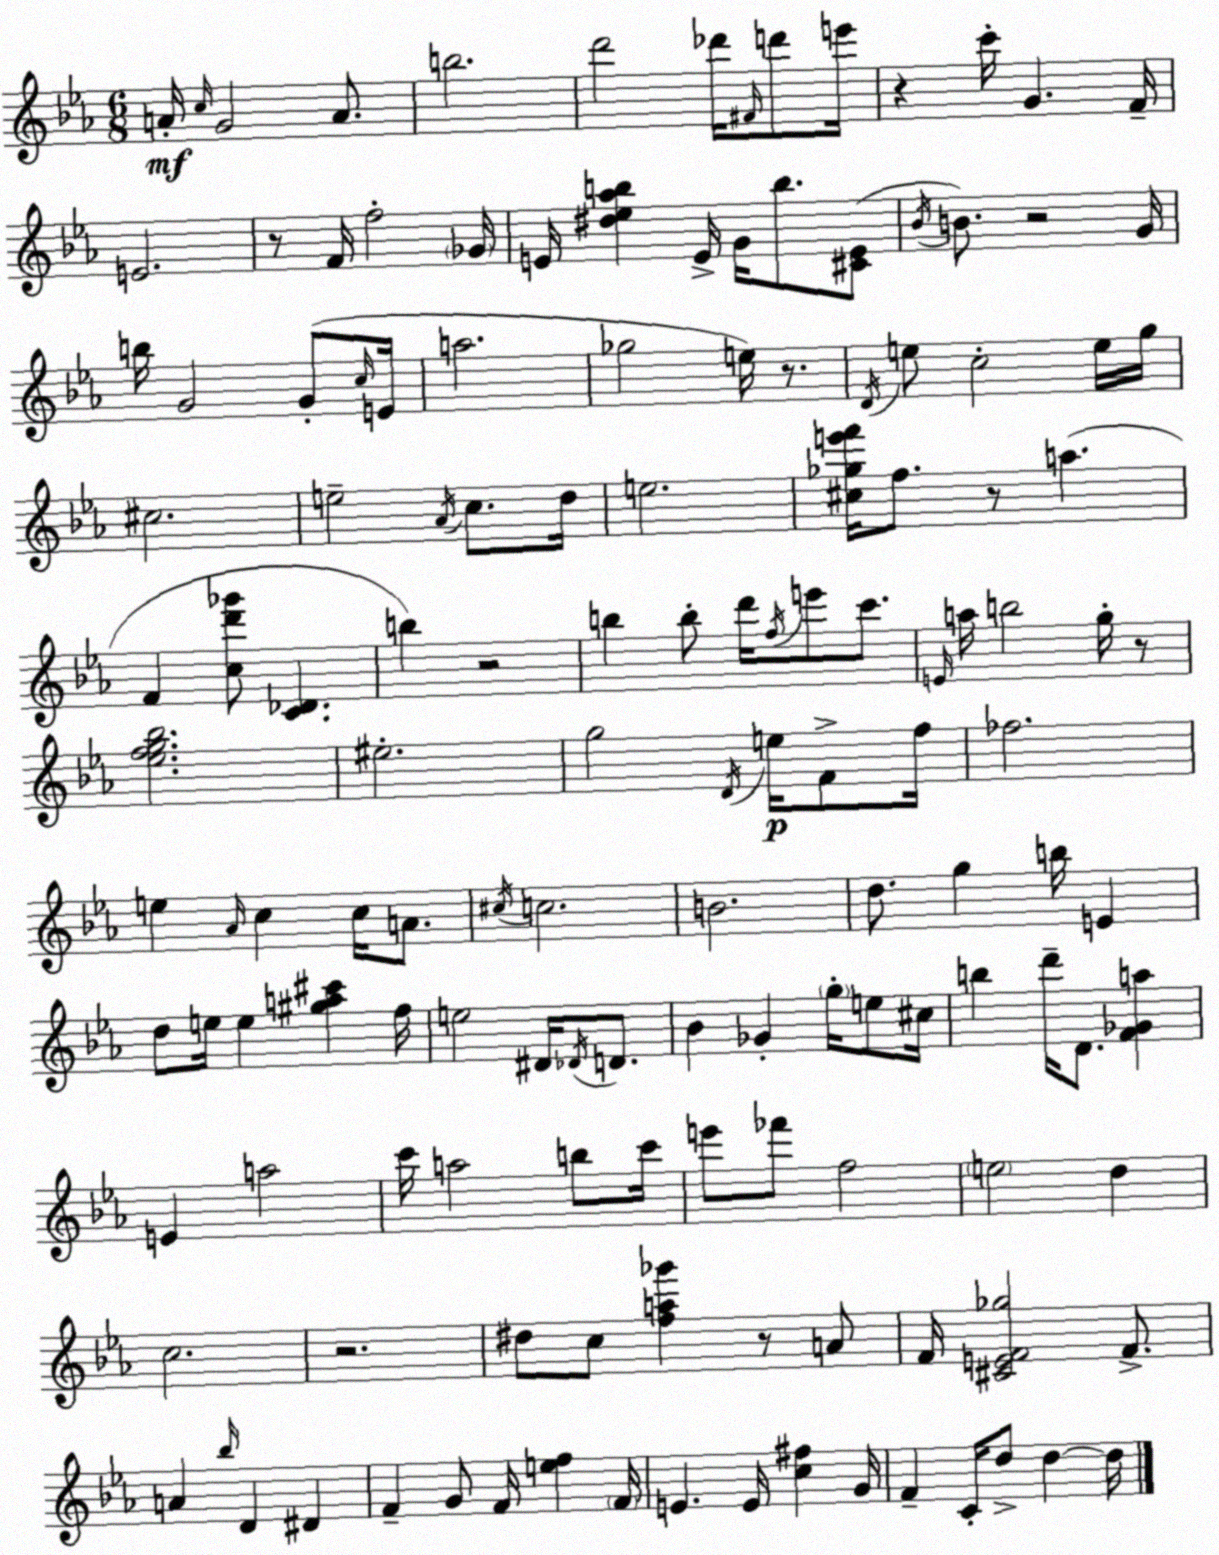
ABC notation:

X:1
T:
M:6/8
L:1/8
K:Cm
!mf!.=A/2 {c/2} G4 =A3/2 | =b6 | d'4 _d'/2 {^F/2} =d' =e'/2 | z2 .c'/2 G3 !tenuto!F/2 |
=E6 | z F/2 .f4 _G/2 | =E/2 [^d_ea=b]2 !accent!=E/2 G/2 =b3/2 ([^C=E] | {/B/2} =B3/2) z4 G/2 |
=b/2 G4 (.G {c/2} =E/2 | =a6 | _g4 =e/2) z3/2 | {/D/2} =e .c4 =e/2 g/2 |
^c6 | !tenuto!=e4 {/A/2} c3/2 d/2 | =e6 | [^c_g=e'f']/2 f3/2 z (=a3 |
F2 [cd'_g'] [C_D]3 | =b2) z4 | =b2 .=b d'/2 {/f/2} =e' c'3/2 | {=E/2} =a/2 =b4 .g/2 z |
[efgb]6 | .^e6 | g4 {/D/2} !p!=e/2 !accent!F f/2 | _f6 |
=e2 {A/2} c2 c/2 =A3/2 | {/^c/2} =c6 | =B6 | d3/2 g2 =b/2 =E2 |
d =e/2 =e2 [^g=a^c']2 f/2 | =e4 ^D/2 {/_D/2} =D3/2 | B2 ._G2 .=g/2 =e ^c/2 | =b2 !tenuto!d'/2 D3/2 [F_G=a]2 |
=E2 =a4 | c'/2 =a4 =b c'/2 | =e' _f' =f4 | =e4 d2 |
c6 | z6 | ^d c [f=a_g']2 z =A | F/2 [^C=EF_g]4 !accent!F3/2 |
=A2 {b/2} D2 ^D2 | !tenuto!F2 G F/2 [=ef]2 F/2 | =E3 =E/2 [c^f]2 G/2 | !tenuto!F2 .C/2 !accent!d d2- d/2 |]